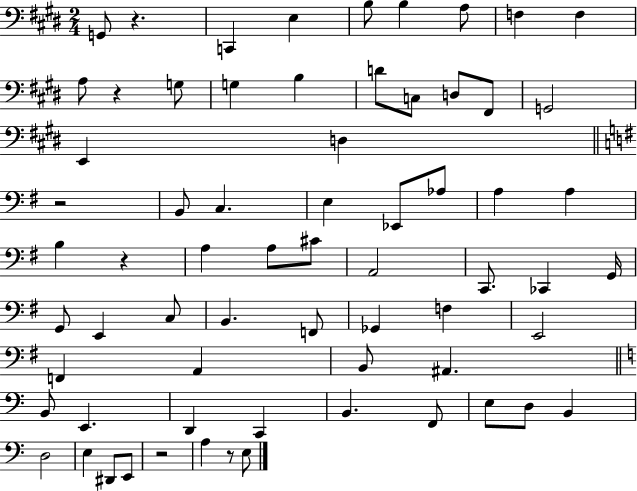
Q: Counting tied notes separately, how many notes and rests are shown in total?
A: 67